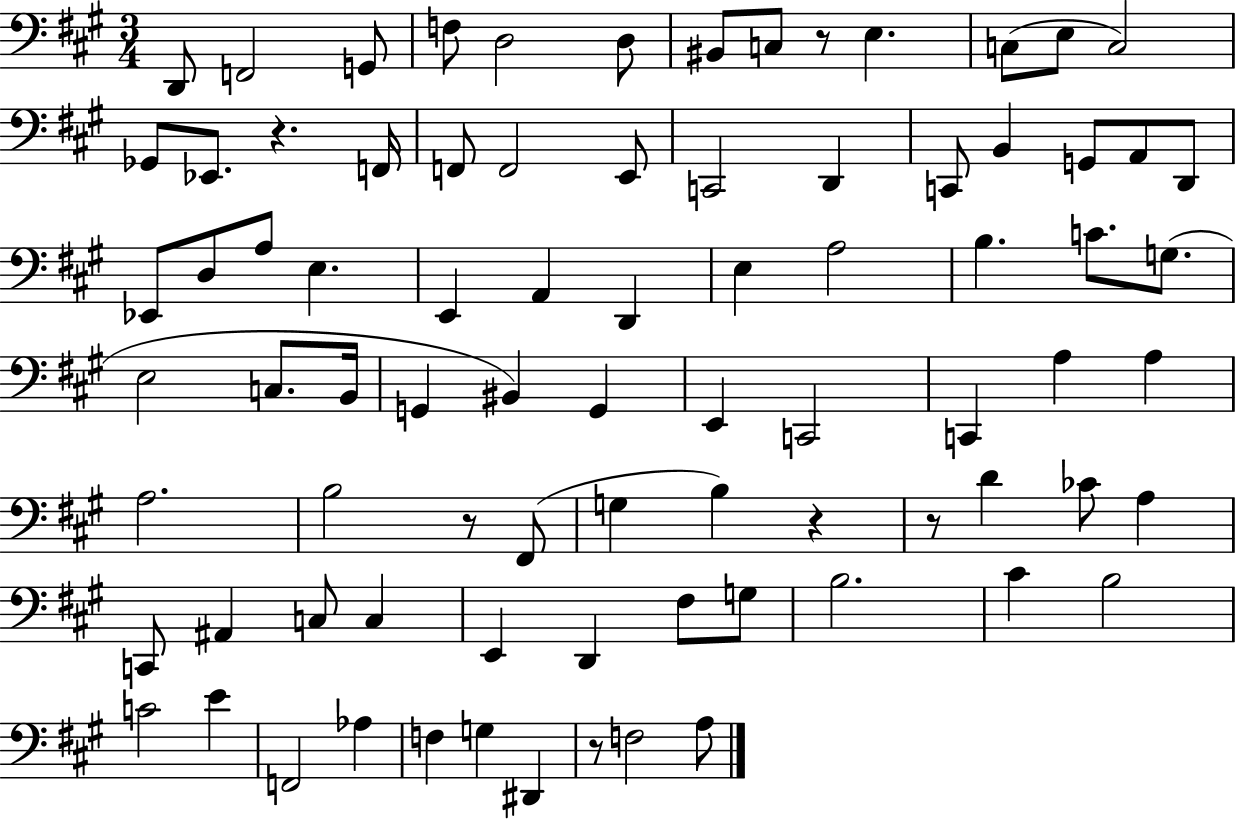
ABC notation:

X:1
T:
M:3/4
L:1/8
K:A clef=bass
D,, =F,,4 =G,, | =F, D,4 D, | ^B,, =C, z E,3 | (=C, E, =C,4) |
_G,, _E,,3/2 z3 =F,,/2 | =F,, =F,,4 E,, | =C,,4 D,,2 | =C,, B,,2 =G,, A,, D,, |
_E,, D, A, =E,3 | E,,2 A,,2 D,,2 | E,2 A,4 | B,3 =C3/2 (=G,3/2 |
E,4 =C,3/2 B,,/2 | =G,,2 ^B,,2) =G,,2 | E,,2 =C,,4 | =C,,2 A,2 A,2 |
A,6 | B,4 z (F,, | =G,2 B,2) z2 | z D2 _C A,2 |
=C,, ^A,,2 =C, =C,2 | E,,2 D,,2 F, =G, | B,6 | C2 B,4 |
=C4 E2 | =F,,4 _A,2 | =F,2 =G,2 ^D,,2 | z =F,4 A, |]